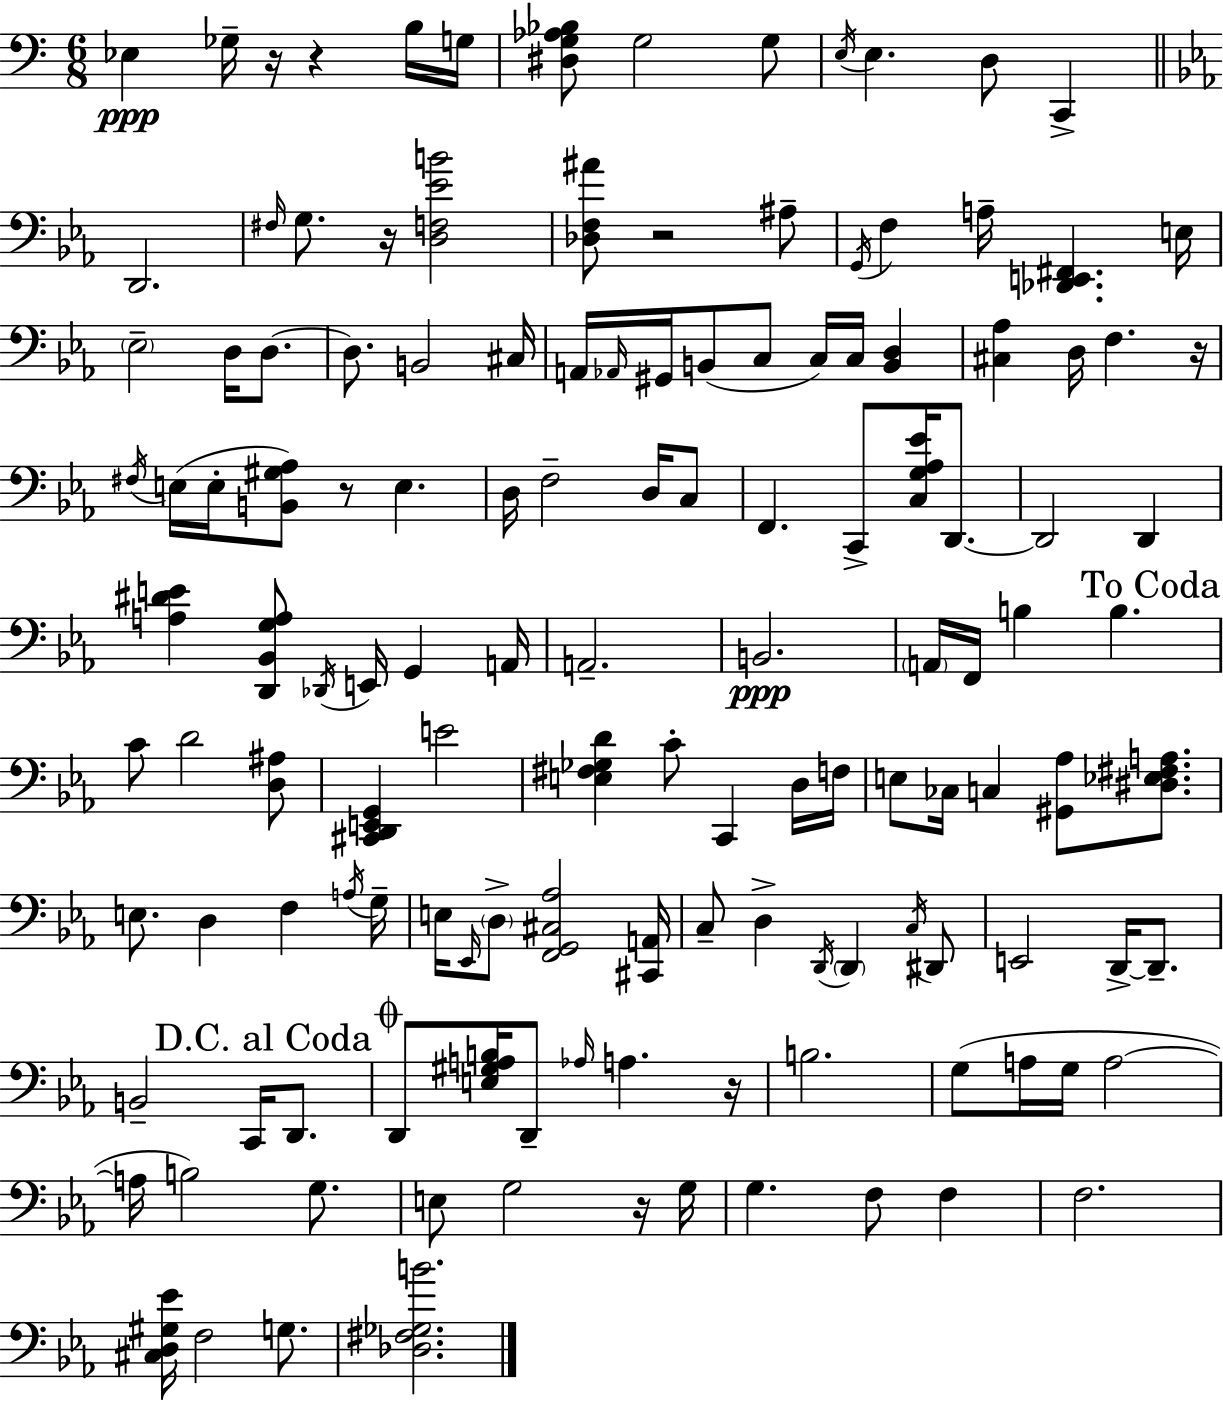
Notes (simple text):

Eb3/q Gb3/s R/s R/q B3/s G3/s [D#3,G3,Ab3,Bb3]/e G3/h G3/e {E3/s} E3/q. D3/e C2/q D2/h. {F#3/s} G3/e. R/s [D3,F3,Eb4,B4]/h [Db3,F3,A#4]/e R/h A#3/e {G2/s} F3/q A3/s [Db2,E2,F#2]/q. E3/s Eb3/h D3/s D3/e. D3/e. B2/h C#3/s A2/s {Ab2/s} G#2/s B2/e C3/e C3/s C3/s [B2,D3]/q [C#3,Ab3]/q D3/s F3/q. R/s {F#3/s} E3/s E3/s [B2,G#3,Ab3]/e R/e E3/q. D3/s F3/h D3/s C3/e F2/q. C2/e [C3,G3,Ab3,Eb4]/s D2/e. D2/h D2/q [A3,D#4,E4]/q [D2,Bb2,G3,A3]/e {Db2/s} E2/s G2/q A2/s A2/h. B2/h. A2/s F2/s B3/q B3/q. C4/e D4/h [D3,A#3]/e [C#2,D2,E2,G2]/q E4/h [E3,F#3,Gb3,D4]/q C4/e C2/q D3/s F3/s E3/e Cb3/s C3/q [G#2,Ab3]/e [D#3,Eb3,F#3,A3]/e. E3/e. D3/q F3/q {A3/s} G3/s E3/s {Eb2/s} D3/e [F2,G2,C#3,Ab3]/h [C#2,A2]/s C3/e D3/q {D2/s} D2/q {C3/s} D#2/e E2/h D2/s D2/e. B2/h C2/s D2/e. D2/e [E3,G#3,A3,B3]/s D2/e {Ab3/s} A3/q. R/s B3/h. G3/e A3/s G3/s A3/h A3/s B3/h G3/e. E3/e G3/h R/s G3/s G3/q. F3/e F3/q F3/h. [C#3,D3,G#3,Eb4]/s F3/h G3/e. [Db3,F#3,Gb3,B4]/h.